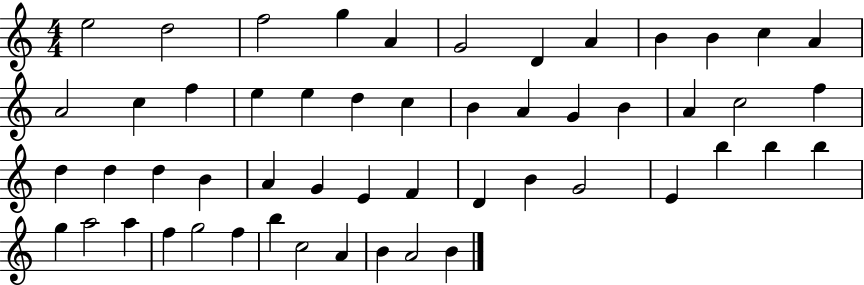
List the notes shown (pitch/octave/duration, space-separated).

E5/h D5/h F5/h G5/q A4/q G4/h D4/q A4/q B4/q B4/q C5/q A4/q A4/h C5/q F5/q E5/q E5/q D5/q C5/q B4/q A4/q G4/q B4/q A4/q C5/h F5/q D5/q D5/q D5/q B4/q A4/q G4/q E4/q F4/q D4/q B4/q G4/h E4/q B5/q B5/q B5/q G5/q A5/h A5/q F5/q G5/h F5/q B5/q C5/h A4/q B4/q A4/h B4/q